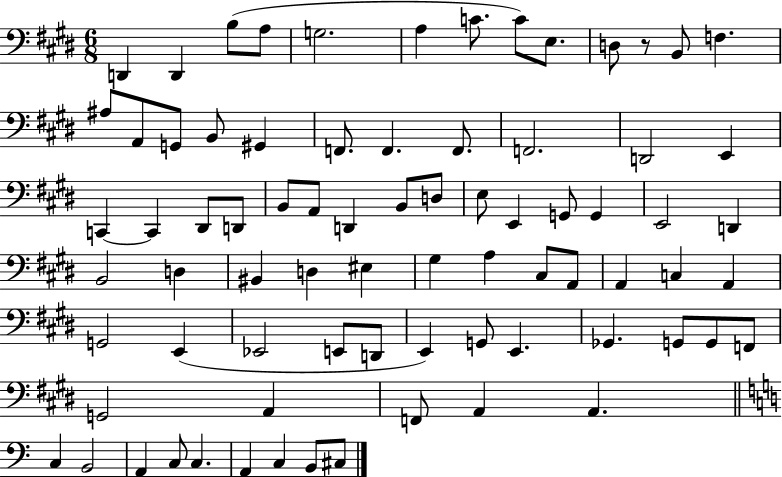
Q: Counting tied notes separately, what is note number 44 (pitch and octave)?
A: G#3